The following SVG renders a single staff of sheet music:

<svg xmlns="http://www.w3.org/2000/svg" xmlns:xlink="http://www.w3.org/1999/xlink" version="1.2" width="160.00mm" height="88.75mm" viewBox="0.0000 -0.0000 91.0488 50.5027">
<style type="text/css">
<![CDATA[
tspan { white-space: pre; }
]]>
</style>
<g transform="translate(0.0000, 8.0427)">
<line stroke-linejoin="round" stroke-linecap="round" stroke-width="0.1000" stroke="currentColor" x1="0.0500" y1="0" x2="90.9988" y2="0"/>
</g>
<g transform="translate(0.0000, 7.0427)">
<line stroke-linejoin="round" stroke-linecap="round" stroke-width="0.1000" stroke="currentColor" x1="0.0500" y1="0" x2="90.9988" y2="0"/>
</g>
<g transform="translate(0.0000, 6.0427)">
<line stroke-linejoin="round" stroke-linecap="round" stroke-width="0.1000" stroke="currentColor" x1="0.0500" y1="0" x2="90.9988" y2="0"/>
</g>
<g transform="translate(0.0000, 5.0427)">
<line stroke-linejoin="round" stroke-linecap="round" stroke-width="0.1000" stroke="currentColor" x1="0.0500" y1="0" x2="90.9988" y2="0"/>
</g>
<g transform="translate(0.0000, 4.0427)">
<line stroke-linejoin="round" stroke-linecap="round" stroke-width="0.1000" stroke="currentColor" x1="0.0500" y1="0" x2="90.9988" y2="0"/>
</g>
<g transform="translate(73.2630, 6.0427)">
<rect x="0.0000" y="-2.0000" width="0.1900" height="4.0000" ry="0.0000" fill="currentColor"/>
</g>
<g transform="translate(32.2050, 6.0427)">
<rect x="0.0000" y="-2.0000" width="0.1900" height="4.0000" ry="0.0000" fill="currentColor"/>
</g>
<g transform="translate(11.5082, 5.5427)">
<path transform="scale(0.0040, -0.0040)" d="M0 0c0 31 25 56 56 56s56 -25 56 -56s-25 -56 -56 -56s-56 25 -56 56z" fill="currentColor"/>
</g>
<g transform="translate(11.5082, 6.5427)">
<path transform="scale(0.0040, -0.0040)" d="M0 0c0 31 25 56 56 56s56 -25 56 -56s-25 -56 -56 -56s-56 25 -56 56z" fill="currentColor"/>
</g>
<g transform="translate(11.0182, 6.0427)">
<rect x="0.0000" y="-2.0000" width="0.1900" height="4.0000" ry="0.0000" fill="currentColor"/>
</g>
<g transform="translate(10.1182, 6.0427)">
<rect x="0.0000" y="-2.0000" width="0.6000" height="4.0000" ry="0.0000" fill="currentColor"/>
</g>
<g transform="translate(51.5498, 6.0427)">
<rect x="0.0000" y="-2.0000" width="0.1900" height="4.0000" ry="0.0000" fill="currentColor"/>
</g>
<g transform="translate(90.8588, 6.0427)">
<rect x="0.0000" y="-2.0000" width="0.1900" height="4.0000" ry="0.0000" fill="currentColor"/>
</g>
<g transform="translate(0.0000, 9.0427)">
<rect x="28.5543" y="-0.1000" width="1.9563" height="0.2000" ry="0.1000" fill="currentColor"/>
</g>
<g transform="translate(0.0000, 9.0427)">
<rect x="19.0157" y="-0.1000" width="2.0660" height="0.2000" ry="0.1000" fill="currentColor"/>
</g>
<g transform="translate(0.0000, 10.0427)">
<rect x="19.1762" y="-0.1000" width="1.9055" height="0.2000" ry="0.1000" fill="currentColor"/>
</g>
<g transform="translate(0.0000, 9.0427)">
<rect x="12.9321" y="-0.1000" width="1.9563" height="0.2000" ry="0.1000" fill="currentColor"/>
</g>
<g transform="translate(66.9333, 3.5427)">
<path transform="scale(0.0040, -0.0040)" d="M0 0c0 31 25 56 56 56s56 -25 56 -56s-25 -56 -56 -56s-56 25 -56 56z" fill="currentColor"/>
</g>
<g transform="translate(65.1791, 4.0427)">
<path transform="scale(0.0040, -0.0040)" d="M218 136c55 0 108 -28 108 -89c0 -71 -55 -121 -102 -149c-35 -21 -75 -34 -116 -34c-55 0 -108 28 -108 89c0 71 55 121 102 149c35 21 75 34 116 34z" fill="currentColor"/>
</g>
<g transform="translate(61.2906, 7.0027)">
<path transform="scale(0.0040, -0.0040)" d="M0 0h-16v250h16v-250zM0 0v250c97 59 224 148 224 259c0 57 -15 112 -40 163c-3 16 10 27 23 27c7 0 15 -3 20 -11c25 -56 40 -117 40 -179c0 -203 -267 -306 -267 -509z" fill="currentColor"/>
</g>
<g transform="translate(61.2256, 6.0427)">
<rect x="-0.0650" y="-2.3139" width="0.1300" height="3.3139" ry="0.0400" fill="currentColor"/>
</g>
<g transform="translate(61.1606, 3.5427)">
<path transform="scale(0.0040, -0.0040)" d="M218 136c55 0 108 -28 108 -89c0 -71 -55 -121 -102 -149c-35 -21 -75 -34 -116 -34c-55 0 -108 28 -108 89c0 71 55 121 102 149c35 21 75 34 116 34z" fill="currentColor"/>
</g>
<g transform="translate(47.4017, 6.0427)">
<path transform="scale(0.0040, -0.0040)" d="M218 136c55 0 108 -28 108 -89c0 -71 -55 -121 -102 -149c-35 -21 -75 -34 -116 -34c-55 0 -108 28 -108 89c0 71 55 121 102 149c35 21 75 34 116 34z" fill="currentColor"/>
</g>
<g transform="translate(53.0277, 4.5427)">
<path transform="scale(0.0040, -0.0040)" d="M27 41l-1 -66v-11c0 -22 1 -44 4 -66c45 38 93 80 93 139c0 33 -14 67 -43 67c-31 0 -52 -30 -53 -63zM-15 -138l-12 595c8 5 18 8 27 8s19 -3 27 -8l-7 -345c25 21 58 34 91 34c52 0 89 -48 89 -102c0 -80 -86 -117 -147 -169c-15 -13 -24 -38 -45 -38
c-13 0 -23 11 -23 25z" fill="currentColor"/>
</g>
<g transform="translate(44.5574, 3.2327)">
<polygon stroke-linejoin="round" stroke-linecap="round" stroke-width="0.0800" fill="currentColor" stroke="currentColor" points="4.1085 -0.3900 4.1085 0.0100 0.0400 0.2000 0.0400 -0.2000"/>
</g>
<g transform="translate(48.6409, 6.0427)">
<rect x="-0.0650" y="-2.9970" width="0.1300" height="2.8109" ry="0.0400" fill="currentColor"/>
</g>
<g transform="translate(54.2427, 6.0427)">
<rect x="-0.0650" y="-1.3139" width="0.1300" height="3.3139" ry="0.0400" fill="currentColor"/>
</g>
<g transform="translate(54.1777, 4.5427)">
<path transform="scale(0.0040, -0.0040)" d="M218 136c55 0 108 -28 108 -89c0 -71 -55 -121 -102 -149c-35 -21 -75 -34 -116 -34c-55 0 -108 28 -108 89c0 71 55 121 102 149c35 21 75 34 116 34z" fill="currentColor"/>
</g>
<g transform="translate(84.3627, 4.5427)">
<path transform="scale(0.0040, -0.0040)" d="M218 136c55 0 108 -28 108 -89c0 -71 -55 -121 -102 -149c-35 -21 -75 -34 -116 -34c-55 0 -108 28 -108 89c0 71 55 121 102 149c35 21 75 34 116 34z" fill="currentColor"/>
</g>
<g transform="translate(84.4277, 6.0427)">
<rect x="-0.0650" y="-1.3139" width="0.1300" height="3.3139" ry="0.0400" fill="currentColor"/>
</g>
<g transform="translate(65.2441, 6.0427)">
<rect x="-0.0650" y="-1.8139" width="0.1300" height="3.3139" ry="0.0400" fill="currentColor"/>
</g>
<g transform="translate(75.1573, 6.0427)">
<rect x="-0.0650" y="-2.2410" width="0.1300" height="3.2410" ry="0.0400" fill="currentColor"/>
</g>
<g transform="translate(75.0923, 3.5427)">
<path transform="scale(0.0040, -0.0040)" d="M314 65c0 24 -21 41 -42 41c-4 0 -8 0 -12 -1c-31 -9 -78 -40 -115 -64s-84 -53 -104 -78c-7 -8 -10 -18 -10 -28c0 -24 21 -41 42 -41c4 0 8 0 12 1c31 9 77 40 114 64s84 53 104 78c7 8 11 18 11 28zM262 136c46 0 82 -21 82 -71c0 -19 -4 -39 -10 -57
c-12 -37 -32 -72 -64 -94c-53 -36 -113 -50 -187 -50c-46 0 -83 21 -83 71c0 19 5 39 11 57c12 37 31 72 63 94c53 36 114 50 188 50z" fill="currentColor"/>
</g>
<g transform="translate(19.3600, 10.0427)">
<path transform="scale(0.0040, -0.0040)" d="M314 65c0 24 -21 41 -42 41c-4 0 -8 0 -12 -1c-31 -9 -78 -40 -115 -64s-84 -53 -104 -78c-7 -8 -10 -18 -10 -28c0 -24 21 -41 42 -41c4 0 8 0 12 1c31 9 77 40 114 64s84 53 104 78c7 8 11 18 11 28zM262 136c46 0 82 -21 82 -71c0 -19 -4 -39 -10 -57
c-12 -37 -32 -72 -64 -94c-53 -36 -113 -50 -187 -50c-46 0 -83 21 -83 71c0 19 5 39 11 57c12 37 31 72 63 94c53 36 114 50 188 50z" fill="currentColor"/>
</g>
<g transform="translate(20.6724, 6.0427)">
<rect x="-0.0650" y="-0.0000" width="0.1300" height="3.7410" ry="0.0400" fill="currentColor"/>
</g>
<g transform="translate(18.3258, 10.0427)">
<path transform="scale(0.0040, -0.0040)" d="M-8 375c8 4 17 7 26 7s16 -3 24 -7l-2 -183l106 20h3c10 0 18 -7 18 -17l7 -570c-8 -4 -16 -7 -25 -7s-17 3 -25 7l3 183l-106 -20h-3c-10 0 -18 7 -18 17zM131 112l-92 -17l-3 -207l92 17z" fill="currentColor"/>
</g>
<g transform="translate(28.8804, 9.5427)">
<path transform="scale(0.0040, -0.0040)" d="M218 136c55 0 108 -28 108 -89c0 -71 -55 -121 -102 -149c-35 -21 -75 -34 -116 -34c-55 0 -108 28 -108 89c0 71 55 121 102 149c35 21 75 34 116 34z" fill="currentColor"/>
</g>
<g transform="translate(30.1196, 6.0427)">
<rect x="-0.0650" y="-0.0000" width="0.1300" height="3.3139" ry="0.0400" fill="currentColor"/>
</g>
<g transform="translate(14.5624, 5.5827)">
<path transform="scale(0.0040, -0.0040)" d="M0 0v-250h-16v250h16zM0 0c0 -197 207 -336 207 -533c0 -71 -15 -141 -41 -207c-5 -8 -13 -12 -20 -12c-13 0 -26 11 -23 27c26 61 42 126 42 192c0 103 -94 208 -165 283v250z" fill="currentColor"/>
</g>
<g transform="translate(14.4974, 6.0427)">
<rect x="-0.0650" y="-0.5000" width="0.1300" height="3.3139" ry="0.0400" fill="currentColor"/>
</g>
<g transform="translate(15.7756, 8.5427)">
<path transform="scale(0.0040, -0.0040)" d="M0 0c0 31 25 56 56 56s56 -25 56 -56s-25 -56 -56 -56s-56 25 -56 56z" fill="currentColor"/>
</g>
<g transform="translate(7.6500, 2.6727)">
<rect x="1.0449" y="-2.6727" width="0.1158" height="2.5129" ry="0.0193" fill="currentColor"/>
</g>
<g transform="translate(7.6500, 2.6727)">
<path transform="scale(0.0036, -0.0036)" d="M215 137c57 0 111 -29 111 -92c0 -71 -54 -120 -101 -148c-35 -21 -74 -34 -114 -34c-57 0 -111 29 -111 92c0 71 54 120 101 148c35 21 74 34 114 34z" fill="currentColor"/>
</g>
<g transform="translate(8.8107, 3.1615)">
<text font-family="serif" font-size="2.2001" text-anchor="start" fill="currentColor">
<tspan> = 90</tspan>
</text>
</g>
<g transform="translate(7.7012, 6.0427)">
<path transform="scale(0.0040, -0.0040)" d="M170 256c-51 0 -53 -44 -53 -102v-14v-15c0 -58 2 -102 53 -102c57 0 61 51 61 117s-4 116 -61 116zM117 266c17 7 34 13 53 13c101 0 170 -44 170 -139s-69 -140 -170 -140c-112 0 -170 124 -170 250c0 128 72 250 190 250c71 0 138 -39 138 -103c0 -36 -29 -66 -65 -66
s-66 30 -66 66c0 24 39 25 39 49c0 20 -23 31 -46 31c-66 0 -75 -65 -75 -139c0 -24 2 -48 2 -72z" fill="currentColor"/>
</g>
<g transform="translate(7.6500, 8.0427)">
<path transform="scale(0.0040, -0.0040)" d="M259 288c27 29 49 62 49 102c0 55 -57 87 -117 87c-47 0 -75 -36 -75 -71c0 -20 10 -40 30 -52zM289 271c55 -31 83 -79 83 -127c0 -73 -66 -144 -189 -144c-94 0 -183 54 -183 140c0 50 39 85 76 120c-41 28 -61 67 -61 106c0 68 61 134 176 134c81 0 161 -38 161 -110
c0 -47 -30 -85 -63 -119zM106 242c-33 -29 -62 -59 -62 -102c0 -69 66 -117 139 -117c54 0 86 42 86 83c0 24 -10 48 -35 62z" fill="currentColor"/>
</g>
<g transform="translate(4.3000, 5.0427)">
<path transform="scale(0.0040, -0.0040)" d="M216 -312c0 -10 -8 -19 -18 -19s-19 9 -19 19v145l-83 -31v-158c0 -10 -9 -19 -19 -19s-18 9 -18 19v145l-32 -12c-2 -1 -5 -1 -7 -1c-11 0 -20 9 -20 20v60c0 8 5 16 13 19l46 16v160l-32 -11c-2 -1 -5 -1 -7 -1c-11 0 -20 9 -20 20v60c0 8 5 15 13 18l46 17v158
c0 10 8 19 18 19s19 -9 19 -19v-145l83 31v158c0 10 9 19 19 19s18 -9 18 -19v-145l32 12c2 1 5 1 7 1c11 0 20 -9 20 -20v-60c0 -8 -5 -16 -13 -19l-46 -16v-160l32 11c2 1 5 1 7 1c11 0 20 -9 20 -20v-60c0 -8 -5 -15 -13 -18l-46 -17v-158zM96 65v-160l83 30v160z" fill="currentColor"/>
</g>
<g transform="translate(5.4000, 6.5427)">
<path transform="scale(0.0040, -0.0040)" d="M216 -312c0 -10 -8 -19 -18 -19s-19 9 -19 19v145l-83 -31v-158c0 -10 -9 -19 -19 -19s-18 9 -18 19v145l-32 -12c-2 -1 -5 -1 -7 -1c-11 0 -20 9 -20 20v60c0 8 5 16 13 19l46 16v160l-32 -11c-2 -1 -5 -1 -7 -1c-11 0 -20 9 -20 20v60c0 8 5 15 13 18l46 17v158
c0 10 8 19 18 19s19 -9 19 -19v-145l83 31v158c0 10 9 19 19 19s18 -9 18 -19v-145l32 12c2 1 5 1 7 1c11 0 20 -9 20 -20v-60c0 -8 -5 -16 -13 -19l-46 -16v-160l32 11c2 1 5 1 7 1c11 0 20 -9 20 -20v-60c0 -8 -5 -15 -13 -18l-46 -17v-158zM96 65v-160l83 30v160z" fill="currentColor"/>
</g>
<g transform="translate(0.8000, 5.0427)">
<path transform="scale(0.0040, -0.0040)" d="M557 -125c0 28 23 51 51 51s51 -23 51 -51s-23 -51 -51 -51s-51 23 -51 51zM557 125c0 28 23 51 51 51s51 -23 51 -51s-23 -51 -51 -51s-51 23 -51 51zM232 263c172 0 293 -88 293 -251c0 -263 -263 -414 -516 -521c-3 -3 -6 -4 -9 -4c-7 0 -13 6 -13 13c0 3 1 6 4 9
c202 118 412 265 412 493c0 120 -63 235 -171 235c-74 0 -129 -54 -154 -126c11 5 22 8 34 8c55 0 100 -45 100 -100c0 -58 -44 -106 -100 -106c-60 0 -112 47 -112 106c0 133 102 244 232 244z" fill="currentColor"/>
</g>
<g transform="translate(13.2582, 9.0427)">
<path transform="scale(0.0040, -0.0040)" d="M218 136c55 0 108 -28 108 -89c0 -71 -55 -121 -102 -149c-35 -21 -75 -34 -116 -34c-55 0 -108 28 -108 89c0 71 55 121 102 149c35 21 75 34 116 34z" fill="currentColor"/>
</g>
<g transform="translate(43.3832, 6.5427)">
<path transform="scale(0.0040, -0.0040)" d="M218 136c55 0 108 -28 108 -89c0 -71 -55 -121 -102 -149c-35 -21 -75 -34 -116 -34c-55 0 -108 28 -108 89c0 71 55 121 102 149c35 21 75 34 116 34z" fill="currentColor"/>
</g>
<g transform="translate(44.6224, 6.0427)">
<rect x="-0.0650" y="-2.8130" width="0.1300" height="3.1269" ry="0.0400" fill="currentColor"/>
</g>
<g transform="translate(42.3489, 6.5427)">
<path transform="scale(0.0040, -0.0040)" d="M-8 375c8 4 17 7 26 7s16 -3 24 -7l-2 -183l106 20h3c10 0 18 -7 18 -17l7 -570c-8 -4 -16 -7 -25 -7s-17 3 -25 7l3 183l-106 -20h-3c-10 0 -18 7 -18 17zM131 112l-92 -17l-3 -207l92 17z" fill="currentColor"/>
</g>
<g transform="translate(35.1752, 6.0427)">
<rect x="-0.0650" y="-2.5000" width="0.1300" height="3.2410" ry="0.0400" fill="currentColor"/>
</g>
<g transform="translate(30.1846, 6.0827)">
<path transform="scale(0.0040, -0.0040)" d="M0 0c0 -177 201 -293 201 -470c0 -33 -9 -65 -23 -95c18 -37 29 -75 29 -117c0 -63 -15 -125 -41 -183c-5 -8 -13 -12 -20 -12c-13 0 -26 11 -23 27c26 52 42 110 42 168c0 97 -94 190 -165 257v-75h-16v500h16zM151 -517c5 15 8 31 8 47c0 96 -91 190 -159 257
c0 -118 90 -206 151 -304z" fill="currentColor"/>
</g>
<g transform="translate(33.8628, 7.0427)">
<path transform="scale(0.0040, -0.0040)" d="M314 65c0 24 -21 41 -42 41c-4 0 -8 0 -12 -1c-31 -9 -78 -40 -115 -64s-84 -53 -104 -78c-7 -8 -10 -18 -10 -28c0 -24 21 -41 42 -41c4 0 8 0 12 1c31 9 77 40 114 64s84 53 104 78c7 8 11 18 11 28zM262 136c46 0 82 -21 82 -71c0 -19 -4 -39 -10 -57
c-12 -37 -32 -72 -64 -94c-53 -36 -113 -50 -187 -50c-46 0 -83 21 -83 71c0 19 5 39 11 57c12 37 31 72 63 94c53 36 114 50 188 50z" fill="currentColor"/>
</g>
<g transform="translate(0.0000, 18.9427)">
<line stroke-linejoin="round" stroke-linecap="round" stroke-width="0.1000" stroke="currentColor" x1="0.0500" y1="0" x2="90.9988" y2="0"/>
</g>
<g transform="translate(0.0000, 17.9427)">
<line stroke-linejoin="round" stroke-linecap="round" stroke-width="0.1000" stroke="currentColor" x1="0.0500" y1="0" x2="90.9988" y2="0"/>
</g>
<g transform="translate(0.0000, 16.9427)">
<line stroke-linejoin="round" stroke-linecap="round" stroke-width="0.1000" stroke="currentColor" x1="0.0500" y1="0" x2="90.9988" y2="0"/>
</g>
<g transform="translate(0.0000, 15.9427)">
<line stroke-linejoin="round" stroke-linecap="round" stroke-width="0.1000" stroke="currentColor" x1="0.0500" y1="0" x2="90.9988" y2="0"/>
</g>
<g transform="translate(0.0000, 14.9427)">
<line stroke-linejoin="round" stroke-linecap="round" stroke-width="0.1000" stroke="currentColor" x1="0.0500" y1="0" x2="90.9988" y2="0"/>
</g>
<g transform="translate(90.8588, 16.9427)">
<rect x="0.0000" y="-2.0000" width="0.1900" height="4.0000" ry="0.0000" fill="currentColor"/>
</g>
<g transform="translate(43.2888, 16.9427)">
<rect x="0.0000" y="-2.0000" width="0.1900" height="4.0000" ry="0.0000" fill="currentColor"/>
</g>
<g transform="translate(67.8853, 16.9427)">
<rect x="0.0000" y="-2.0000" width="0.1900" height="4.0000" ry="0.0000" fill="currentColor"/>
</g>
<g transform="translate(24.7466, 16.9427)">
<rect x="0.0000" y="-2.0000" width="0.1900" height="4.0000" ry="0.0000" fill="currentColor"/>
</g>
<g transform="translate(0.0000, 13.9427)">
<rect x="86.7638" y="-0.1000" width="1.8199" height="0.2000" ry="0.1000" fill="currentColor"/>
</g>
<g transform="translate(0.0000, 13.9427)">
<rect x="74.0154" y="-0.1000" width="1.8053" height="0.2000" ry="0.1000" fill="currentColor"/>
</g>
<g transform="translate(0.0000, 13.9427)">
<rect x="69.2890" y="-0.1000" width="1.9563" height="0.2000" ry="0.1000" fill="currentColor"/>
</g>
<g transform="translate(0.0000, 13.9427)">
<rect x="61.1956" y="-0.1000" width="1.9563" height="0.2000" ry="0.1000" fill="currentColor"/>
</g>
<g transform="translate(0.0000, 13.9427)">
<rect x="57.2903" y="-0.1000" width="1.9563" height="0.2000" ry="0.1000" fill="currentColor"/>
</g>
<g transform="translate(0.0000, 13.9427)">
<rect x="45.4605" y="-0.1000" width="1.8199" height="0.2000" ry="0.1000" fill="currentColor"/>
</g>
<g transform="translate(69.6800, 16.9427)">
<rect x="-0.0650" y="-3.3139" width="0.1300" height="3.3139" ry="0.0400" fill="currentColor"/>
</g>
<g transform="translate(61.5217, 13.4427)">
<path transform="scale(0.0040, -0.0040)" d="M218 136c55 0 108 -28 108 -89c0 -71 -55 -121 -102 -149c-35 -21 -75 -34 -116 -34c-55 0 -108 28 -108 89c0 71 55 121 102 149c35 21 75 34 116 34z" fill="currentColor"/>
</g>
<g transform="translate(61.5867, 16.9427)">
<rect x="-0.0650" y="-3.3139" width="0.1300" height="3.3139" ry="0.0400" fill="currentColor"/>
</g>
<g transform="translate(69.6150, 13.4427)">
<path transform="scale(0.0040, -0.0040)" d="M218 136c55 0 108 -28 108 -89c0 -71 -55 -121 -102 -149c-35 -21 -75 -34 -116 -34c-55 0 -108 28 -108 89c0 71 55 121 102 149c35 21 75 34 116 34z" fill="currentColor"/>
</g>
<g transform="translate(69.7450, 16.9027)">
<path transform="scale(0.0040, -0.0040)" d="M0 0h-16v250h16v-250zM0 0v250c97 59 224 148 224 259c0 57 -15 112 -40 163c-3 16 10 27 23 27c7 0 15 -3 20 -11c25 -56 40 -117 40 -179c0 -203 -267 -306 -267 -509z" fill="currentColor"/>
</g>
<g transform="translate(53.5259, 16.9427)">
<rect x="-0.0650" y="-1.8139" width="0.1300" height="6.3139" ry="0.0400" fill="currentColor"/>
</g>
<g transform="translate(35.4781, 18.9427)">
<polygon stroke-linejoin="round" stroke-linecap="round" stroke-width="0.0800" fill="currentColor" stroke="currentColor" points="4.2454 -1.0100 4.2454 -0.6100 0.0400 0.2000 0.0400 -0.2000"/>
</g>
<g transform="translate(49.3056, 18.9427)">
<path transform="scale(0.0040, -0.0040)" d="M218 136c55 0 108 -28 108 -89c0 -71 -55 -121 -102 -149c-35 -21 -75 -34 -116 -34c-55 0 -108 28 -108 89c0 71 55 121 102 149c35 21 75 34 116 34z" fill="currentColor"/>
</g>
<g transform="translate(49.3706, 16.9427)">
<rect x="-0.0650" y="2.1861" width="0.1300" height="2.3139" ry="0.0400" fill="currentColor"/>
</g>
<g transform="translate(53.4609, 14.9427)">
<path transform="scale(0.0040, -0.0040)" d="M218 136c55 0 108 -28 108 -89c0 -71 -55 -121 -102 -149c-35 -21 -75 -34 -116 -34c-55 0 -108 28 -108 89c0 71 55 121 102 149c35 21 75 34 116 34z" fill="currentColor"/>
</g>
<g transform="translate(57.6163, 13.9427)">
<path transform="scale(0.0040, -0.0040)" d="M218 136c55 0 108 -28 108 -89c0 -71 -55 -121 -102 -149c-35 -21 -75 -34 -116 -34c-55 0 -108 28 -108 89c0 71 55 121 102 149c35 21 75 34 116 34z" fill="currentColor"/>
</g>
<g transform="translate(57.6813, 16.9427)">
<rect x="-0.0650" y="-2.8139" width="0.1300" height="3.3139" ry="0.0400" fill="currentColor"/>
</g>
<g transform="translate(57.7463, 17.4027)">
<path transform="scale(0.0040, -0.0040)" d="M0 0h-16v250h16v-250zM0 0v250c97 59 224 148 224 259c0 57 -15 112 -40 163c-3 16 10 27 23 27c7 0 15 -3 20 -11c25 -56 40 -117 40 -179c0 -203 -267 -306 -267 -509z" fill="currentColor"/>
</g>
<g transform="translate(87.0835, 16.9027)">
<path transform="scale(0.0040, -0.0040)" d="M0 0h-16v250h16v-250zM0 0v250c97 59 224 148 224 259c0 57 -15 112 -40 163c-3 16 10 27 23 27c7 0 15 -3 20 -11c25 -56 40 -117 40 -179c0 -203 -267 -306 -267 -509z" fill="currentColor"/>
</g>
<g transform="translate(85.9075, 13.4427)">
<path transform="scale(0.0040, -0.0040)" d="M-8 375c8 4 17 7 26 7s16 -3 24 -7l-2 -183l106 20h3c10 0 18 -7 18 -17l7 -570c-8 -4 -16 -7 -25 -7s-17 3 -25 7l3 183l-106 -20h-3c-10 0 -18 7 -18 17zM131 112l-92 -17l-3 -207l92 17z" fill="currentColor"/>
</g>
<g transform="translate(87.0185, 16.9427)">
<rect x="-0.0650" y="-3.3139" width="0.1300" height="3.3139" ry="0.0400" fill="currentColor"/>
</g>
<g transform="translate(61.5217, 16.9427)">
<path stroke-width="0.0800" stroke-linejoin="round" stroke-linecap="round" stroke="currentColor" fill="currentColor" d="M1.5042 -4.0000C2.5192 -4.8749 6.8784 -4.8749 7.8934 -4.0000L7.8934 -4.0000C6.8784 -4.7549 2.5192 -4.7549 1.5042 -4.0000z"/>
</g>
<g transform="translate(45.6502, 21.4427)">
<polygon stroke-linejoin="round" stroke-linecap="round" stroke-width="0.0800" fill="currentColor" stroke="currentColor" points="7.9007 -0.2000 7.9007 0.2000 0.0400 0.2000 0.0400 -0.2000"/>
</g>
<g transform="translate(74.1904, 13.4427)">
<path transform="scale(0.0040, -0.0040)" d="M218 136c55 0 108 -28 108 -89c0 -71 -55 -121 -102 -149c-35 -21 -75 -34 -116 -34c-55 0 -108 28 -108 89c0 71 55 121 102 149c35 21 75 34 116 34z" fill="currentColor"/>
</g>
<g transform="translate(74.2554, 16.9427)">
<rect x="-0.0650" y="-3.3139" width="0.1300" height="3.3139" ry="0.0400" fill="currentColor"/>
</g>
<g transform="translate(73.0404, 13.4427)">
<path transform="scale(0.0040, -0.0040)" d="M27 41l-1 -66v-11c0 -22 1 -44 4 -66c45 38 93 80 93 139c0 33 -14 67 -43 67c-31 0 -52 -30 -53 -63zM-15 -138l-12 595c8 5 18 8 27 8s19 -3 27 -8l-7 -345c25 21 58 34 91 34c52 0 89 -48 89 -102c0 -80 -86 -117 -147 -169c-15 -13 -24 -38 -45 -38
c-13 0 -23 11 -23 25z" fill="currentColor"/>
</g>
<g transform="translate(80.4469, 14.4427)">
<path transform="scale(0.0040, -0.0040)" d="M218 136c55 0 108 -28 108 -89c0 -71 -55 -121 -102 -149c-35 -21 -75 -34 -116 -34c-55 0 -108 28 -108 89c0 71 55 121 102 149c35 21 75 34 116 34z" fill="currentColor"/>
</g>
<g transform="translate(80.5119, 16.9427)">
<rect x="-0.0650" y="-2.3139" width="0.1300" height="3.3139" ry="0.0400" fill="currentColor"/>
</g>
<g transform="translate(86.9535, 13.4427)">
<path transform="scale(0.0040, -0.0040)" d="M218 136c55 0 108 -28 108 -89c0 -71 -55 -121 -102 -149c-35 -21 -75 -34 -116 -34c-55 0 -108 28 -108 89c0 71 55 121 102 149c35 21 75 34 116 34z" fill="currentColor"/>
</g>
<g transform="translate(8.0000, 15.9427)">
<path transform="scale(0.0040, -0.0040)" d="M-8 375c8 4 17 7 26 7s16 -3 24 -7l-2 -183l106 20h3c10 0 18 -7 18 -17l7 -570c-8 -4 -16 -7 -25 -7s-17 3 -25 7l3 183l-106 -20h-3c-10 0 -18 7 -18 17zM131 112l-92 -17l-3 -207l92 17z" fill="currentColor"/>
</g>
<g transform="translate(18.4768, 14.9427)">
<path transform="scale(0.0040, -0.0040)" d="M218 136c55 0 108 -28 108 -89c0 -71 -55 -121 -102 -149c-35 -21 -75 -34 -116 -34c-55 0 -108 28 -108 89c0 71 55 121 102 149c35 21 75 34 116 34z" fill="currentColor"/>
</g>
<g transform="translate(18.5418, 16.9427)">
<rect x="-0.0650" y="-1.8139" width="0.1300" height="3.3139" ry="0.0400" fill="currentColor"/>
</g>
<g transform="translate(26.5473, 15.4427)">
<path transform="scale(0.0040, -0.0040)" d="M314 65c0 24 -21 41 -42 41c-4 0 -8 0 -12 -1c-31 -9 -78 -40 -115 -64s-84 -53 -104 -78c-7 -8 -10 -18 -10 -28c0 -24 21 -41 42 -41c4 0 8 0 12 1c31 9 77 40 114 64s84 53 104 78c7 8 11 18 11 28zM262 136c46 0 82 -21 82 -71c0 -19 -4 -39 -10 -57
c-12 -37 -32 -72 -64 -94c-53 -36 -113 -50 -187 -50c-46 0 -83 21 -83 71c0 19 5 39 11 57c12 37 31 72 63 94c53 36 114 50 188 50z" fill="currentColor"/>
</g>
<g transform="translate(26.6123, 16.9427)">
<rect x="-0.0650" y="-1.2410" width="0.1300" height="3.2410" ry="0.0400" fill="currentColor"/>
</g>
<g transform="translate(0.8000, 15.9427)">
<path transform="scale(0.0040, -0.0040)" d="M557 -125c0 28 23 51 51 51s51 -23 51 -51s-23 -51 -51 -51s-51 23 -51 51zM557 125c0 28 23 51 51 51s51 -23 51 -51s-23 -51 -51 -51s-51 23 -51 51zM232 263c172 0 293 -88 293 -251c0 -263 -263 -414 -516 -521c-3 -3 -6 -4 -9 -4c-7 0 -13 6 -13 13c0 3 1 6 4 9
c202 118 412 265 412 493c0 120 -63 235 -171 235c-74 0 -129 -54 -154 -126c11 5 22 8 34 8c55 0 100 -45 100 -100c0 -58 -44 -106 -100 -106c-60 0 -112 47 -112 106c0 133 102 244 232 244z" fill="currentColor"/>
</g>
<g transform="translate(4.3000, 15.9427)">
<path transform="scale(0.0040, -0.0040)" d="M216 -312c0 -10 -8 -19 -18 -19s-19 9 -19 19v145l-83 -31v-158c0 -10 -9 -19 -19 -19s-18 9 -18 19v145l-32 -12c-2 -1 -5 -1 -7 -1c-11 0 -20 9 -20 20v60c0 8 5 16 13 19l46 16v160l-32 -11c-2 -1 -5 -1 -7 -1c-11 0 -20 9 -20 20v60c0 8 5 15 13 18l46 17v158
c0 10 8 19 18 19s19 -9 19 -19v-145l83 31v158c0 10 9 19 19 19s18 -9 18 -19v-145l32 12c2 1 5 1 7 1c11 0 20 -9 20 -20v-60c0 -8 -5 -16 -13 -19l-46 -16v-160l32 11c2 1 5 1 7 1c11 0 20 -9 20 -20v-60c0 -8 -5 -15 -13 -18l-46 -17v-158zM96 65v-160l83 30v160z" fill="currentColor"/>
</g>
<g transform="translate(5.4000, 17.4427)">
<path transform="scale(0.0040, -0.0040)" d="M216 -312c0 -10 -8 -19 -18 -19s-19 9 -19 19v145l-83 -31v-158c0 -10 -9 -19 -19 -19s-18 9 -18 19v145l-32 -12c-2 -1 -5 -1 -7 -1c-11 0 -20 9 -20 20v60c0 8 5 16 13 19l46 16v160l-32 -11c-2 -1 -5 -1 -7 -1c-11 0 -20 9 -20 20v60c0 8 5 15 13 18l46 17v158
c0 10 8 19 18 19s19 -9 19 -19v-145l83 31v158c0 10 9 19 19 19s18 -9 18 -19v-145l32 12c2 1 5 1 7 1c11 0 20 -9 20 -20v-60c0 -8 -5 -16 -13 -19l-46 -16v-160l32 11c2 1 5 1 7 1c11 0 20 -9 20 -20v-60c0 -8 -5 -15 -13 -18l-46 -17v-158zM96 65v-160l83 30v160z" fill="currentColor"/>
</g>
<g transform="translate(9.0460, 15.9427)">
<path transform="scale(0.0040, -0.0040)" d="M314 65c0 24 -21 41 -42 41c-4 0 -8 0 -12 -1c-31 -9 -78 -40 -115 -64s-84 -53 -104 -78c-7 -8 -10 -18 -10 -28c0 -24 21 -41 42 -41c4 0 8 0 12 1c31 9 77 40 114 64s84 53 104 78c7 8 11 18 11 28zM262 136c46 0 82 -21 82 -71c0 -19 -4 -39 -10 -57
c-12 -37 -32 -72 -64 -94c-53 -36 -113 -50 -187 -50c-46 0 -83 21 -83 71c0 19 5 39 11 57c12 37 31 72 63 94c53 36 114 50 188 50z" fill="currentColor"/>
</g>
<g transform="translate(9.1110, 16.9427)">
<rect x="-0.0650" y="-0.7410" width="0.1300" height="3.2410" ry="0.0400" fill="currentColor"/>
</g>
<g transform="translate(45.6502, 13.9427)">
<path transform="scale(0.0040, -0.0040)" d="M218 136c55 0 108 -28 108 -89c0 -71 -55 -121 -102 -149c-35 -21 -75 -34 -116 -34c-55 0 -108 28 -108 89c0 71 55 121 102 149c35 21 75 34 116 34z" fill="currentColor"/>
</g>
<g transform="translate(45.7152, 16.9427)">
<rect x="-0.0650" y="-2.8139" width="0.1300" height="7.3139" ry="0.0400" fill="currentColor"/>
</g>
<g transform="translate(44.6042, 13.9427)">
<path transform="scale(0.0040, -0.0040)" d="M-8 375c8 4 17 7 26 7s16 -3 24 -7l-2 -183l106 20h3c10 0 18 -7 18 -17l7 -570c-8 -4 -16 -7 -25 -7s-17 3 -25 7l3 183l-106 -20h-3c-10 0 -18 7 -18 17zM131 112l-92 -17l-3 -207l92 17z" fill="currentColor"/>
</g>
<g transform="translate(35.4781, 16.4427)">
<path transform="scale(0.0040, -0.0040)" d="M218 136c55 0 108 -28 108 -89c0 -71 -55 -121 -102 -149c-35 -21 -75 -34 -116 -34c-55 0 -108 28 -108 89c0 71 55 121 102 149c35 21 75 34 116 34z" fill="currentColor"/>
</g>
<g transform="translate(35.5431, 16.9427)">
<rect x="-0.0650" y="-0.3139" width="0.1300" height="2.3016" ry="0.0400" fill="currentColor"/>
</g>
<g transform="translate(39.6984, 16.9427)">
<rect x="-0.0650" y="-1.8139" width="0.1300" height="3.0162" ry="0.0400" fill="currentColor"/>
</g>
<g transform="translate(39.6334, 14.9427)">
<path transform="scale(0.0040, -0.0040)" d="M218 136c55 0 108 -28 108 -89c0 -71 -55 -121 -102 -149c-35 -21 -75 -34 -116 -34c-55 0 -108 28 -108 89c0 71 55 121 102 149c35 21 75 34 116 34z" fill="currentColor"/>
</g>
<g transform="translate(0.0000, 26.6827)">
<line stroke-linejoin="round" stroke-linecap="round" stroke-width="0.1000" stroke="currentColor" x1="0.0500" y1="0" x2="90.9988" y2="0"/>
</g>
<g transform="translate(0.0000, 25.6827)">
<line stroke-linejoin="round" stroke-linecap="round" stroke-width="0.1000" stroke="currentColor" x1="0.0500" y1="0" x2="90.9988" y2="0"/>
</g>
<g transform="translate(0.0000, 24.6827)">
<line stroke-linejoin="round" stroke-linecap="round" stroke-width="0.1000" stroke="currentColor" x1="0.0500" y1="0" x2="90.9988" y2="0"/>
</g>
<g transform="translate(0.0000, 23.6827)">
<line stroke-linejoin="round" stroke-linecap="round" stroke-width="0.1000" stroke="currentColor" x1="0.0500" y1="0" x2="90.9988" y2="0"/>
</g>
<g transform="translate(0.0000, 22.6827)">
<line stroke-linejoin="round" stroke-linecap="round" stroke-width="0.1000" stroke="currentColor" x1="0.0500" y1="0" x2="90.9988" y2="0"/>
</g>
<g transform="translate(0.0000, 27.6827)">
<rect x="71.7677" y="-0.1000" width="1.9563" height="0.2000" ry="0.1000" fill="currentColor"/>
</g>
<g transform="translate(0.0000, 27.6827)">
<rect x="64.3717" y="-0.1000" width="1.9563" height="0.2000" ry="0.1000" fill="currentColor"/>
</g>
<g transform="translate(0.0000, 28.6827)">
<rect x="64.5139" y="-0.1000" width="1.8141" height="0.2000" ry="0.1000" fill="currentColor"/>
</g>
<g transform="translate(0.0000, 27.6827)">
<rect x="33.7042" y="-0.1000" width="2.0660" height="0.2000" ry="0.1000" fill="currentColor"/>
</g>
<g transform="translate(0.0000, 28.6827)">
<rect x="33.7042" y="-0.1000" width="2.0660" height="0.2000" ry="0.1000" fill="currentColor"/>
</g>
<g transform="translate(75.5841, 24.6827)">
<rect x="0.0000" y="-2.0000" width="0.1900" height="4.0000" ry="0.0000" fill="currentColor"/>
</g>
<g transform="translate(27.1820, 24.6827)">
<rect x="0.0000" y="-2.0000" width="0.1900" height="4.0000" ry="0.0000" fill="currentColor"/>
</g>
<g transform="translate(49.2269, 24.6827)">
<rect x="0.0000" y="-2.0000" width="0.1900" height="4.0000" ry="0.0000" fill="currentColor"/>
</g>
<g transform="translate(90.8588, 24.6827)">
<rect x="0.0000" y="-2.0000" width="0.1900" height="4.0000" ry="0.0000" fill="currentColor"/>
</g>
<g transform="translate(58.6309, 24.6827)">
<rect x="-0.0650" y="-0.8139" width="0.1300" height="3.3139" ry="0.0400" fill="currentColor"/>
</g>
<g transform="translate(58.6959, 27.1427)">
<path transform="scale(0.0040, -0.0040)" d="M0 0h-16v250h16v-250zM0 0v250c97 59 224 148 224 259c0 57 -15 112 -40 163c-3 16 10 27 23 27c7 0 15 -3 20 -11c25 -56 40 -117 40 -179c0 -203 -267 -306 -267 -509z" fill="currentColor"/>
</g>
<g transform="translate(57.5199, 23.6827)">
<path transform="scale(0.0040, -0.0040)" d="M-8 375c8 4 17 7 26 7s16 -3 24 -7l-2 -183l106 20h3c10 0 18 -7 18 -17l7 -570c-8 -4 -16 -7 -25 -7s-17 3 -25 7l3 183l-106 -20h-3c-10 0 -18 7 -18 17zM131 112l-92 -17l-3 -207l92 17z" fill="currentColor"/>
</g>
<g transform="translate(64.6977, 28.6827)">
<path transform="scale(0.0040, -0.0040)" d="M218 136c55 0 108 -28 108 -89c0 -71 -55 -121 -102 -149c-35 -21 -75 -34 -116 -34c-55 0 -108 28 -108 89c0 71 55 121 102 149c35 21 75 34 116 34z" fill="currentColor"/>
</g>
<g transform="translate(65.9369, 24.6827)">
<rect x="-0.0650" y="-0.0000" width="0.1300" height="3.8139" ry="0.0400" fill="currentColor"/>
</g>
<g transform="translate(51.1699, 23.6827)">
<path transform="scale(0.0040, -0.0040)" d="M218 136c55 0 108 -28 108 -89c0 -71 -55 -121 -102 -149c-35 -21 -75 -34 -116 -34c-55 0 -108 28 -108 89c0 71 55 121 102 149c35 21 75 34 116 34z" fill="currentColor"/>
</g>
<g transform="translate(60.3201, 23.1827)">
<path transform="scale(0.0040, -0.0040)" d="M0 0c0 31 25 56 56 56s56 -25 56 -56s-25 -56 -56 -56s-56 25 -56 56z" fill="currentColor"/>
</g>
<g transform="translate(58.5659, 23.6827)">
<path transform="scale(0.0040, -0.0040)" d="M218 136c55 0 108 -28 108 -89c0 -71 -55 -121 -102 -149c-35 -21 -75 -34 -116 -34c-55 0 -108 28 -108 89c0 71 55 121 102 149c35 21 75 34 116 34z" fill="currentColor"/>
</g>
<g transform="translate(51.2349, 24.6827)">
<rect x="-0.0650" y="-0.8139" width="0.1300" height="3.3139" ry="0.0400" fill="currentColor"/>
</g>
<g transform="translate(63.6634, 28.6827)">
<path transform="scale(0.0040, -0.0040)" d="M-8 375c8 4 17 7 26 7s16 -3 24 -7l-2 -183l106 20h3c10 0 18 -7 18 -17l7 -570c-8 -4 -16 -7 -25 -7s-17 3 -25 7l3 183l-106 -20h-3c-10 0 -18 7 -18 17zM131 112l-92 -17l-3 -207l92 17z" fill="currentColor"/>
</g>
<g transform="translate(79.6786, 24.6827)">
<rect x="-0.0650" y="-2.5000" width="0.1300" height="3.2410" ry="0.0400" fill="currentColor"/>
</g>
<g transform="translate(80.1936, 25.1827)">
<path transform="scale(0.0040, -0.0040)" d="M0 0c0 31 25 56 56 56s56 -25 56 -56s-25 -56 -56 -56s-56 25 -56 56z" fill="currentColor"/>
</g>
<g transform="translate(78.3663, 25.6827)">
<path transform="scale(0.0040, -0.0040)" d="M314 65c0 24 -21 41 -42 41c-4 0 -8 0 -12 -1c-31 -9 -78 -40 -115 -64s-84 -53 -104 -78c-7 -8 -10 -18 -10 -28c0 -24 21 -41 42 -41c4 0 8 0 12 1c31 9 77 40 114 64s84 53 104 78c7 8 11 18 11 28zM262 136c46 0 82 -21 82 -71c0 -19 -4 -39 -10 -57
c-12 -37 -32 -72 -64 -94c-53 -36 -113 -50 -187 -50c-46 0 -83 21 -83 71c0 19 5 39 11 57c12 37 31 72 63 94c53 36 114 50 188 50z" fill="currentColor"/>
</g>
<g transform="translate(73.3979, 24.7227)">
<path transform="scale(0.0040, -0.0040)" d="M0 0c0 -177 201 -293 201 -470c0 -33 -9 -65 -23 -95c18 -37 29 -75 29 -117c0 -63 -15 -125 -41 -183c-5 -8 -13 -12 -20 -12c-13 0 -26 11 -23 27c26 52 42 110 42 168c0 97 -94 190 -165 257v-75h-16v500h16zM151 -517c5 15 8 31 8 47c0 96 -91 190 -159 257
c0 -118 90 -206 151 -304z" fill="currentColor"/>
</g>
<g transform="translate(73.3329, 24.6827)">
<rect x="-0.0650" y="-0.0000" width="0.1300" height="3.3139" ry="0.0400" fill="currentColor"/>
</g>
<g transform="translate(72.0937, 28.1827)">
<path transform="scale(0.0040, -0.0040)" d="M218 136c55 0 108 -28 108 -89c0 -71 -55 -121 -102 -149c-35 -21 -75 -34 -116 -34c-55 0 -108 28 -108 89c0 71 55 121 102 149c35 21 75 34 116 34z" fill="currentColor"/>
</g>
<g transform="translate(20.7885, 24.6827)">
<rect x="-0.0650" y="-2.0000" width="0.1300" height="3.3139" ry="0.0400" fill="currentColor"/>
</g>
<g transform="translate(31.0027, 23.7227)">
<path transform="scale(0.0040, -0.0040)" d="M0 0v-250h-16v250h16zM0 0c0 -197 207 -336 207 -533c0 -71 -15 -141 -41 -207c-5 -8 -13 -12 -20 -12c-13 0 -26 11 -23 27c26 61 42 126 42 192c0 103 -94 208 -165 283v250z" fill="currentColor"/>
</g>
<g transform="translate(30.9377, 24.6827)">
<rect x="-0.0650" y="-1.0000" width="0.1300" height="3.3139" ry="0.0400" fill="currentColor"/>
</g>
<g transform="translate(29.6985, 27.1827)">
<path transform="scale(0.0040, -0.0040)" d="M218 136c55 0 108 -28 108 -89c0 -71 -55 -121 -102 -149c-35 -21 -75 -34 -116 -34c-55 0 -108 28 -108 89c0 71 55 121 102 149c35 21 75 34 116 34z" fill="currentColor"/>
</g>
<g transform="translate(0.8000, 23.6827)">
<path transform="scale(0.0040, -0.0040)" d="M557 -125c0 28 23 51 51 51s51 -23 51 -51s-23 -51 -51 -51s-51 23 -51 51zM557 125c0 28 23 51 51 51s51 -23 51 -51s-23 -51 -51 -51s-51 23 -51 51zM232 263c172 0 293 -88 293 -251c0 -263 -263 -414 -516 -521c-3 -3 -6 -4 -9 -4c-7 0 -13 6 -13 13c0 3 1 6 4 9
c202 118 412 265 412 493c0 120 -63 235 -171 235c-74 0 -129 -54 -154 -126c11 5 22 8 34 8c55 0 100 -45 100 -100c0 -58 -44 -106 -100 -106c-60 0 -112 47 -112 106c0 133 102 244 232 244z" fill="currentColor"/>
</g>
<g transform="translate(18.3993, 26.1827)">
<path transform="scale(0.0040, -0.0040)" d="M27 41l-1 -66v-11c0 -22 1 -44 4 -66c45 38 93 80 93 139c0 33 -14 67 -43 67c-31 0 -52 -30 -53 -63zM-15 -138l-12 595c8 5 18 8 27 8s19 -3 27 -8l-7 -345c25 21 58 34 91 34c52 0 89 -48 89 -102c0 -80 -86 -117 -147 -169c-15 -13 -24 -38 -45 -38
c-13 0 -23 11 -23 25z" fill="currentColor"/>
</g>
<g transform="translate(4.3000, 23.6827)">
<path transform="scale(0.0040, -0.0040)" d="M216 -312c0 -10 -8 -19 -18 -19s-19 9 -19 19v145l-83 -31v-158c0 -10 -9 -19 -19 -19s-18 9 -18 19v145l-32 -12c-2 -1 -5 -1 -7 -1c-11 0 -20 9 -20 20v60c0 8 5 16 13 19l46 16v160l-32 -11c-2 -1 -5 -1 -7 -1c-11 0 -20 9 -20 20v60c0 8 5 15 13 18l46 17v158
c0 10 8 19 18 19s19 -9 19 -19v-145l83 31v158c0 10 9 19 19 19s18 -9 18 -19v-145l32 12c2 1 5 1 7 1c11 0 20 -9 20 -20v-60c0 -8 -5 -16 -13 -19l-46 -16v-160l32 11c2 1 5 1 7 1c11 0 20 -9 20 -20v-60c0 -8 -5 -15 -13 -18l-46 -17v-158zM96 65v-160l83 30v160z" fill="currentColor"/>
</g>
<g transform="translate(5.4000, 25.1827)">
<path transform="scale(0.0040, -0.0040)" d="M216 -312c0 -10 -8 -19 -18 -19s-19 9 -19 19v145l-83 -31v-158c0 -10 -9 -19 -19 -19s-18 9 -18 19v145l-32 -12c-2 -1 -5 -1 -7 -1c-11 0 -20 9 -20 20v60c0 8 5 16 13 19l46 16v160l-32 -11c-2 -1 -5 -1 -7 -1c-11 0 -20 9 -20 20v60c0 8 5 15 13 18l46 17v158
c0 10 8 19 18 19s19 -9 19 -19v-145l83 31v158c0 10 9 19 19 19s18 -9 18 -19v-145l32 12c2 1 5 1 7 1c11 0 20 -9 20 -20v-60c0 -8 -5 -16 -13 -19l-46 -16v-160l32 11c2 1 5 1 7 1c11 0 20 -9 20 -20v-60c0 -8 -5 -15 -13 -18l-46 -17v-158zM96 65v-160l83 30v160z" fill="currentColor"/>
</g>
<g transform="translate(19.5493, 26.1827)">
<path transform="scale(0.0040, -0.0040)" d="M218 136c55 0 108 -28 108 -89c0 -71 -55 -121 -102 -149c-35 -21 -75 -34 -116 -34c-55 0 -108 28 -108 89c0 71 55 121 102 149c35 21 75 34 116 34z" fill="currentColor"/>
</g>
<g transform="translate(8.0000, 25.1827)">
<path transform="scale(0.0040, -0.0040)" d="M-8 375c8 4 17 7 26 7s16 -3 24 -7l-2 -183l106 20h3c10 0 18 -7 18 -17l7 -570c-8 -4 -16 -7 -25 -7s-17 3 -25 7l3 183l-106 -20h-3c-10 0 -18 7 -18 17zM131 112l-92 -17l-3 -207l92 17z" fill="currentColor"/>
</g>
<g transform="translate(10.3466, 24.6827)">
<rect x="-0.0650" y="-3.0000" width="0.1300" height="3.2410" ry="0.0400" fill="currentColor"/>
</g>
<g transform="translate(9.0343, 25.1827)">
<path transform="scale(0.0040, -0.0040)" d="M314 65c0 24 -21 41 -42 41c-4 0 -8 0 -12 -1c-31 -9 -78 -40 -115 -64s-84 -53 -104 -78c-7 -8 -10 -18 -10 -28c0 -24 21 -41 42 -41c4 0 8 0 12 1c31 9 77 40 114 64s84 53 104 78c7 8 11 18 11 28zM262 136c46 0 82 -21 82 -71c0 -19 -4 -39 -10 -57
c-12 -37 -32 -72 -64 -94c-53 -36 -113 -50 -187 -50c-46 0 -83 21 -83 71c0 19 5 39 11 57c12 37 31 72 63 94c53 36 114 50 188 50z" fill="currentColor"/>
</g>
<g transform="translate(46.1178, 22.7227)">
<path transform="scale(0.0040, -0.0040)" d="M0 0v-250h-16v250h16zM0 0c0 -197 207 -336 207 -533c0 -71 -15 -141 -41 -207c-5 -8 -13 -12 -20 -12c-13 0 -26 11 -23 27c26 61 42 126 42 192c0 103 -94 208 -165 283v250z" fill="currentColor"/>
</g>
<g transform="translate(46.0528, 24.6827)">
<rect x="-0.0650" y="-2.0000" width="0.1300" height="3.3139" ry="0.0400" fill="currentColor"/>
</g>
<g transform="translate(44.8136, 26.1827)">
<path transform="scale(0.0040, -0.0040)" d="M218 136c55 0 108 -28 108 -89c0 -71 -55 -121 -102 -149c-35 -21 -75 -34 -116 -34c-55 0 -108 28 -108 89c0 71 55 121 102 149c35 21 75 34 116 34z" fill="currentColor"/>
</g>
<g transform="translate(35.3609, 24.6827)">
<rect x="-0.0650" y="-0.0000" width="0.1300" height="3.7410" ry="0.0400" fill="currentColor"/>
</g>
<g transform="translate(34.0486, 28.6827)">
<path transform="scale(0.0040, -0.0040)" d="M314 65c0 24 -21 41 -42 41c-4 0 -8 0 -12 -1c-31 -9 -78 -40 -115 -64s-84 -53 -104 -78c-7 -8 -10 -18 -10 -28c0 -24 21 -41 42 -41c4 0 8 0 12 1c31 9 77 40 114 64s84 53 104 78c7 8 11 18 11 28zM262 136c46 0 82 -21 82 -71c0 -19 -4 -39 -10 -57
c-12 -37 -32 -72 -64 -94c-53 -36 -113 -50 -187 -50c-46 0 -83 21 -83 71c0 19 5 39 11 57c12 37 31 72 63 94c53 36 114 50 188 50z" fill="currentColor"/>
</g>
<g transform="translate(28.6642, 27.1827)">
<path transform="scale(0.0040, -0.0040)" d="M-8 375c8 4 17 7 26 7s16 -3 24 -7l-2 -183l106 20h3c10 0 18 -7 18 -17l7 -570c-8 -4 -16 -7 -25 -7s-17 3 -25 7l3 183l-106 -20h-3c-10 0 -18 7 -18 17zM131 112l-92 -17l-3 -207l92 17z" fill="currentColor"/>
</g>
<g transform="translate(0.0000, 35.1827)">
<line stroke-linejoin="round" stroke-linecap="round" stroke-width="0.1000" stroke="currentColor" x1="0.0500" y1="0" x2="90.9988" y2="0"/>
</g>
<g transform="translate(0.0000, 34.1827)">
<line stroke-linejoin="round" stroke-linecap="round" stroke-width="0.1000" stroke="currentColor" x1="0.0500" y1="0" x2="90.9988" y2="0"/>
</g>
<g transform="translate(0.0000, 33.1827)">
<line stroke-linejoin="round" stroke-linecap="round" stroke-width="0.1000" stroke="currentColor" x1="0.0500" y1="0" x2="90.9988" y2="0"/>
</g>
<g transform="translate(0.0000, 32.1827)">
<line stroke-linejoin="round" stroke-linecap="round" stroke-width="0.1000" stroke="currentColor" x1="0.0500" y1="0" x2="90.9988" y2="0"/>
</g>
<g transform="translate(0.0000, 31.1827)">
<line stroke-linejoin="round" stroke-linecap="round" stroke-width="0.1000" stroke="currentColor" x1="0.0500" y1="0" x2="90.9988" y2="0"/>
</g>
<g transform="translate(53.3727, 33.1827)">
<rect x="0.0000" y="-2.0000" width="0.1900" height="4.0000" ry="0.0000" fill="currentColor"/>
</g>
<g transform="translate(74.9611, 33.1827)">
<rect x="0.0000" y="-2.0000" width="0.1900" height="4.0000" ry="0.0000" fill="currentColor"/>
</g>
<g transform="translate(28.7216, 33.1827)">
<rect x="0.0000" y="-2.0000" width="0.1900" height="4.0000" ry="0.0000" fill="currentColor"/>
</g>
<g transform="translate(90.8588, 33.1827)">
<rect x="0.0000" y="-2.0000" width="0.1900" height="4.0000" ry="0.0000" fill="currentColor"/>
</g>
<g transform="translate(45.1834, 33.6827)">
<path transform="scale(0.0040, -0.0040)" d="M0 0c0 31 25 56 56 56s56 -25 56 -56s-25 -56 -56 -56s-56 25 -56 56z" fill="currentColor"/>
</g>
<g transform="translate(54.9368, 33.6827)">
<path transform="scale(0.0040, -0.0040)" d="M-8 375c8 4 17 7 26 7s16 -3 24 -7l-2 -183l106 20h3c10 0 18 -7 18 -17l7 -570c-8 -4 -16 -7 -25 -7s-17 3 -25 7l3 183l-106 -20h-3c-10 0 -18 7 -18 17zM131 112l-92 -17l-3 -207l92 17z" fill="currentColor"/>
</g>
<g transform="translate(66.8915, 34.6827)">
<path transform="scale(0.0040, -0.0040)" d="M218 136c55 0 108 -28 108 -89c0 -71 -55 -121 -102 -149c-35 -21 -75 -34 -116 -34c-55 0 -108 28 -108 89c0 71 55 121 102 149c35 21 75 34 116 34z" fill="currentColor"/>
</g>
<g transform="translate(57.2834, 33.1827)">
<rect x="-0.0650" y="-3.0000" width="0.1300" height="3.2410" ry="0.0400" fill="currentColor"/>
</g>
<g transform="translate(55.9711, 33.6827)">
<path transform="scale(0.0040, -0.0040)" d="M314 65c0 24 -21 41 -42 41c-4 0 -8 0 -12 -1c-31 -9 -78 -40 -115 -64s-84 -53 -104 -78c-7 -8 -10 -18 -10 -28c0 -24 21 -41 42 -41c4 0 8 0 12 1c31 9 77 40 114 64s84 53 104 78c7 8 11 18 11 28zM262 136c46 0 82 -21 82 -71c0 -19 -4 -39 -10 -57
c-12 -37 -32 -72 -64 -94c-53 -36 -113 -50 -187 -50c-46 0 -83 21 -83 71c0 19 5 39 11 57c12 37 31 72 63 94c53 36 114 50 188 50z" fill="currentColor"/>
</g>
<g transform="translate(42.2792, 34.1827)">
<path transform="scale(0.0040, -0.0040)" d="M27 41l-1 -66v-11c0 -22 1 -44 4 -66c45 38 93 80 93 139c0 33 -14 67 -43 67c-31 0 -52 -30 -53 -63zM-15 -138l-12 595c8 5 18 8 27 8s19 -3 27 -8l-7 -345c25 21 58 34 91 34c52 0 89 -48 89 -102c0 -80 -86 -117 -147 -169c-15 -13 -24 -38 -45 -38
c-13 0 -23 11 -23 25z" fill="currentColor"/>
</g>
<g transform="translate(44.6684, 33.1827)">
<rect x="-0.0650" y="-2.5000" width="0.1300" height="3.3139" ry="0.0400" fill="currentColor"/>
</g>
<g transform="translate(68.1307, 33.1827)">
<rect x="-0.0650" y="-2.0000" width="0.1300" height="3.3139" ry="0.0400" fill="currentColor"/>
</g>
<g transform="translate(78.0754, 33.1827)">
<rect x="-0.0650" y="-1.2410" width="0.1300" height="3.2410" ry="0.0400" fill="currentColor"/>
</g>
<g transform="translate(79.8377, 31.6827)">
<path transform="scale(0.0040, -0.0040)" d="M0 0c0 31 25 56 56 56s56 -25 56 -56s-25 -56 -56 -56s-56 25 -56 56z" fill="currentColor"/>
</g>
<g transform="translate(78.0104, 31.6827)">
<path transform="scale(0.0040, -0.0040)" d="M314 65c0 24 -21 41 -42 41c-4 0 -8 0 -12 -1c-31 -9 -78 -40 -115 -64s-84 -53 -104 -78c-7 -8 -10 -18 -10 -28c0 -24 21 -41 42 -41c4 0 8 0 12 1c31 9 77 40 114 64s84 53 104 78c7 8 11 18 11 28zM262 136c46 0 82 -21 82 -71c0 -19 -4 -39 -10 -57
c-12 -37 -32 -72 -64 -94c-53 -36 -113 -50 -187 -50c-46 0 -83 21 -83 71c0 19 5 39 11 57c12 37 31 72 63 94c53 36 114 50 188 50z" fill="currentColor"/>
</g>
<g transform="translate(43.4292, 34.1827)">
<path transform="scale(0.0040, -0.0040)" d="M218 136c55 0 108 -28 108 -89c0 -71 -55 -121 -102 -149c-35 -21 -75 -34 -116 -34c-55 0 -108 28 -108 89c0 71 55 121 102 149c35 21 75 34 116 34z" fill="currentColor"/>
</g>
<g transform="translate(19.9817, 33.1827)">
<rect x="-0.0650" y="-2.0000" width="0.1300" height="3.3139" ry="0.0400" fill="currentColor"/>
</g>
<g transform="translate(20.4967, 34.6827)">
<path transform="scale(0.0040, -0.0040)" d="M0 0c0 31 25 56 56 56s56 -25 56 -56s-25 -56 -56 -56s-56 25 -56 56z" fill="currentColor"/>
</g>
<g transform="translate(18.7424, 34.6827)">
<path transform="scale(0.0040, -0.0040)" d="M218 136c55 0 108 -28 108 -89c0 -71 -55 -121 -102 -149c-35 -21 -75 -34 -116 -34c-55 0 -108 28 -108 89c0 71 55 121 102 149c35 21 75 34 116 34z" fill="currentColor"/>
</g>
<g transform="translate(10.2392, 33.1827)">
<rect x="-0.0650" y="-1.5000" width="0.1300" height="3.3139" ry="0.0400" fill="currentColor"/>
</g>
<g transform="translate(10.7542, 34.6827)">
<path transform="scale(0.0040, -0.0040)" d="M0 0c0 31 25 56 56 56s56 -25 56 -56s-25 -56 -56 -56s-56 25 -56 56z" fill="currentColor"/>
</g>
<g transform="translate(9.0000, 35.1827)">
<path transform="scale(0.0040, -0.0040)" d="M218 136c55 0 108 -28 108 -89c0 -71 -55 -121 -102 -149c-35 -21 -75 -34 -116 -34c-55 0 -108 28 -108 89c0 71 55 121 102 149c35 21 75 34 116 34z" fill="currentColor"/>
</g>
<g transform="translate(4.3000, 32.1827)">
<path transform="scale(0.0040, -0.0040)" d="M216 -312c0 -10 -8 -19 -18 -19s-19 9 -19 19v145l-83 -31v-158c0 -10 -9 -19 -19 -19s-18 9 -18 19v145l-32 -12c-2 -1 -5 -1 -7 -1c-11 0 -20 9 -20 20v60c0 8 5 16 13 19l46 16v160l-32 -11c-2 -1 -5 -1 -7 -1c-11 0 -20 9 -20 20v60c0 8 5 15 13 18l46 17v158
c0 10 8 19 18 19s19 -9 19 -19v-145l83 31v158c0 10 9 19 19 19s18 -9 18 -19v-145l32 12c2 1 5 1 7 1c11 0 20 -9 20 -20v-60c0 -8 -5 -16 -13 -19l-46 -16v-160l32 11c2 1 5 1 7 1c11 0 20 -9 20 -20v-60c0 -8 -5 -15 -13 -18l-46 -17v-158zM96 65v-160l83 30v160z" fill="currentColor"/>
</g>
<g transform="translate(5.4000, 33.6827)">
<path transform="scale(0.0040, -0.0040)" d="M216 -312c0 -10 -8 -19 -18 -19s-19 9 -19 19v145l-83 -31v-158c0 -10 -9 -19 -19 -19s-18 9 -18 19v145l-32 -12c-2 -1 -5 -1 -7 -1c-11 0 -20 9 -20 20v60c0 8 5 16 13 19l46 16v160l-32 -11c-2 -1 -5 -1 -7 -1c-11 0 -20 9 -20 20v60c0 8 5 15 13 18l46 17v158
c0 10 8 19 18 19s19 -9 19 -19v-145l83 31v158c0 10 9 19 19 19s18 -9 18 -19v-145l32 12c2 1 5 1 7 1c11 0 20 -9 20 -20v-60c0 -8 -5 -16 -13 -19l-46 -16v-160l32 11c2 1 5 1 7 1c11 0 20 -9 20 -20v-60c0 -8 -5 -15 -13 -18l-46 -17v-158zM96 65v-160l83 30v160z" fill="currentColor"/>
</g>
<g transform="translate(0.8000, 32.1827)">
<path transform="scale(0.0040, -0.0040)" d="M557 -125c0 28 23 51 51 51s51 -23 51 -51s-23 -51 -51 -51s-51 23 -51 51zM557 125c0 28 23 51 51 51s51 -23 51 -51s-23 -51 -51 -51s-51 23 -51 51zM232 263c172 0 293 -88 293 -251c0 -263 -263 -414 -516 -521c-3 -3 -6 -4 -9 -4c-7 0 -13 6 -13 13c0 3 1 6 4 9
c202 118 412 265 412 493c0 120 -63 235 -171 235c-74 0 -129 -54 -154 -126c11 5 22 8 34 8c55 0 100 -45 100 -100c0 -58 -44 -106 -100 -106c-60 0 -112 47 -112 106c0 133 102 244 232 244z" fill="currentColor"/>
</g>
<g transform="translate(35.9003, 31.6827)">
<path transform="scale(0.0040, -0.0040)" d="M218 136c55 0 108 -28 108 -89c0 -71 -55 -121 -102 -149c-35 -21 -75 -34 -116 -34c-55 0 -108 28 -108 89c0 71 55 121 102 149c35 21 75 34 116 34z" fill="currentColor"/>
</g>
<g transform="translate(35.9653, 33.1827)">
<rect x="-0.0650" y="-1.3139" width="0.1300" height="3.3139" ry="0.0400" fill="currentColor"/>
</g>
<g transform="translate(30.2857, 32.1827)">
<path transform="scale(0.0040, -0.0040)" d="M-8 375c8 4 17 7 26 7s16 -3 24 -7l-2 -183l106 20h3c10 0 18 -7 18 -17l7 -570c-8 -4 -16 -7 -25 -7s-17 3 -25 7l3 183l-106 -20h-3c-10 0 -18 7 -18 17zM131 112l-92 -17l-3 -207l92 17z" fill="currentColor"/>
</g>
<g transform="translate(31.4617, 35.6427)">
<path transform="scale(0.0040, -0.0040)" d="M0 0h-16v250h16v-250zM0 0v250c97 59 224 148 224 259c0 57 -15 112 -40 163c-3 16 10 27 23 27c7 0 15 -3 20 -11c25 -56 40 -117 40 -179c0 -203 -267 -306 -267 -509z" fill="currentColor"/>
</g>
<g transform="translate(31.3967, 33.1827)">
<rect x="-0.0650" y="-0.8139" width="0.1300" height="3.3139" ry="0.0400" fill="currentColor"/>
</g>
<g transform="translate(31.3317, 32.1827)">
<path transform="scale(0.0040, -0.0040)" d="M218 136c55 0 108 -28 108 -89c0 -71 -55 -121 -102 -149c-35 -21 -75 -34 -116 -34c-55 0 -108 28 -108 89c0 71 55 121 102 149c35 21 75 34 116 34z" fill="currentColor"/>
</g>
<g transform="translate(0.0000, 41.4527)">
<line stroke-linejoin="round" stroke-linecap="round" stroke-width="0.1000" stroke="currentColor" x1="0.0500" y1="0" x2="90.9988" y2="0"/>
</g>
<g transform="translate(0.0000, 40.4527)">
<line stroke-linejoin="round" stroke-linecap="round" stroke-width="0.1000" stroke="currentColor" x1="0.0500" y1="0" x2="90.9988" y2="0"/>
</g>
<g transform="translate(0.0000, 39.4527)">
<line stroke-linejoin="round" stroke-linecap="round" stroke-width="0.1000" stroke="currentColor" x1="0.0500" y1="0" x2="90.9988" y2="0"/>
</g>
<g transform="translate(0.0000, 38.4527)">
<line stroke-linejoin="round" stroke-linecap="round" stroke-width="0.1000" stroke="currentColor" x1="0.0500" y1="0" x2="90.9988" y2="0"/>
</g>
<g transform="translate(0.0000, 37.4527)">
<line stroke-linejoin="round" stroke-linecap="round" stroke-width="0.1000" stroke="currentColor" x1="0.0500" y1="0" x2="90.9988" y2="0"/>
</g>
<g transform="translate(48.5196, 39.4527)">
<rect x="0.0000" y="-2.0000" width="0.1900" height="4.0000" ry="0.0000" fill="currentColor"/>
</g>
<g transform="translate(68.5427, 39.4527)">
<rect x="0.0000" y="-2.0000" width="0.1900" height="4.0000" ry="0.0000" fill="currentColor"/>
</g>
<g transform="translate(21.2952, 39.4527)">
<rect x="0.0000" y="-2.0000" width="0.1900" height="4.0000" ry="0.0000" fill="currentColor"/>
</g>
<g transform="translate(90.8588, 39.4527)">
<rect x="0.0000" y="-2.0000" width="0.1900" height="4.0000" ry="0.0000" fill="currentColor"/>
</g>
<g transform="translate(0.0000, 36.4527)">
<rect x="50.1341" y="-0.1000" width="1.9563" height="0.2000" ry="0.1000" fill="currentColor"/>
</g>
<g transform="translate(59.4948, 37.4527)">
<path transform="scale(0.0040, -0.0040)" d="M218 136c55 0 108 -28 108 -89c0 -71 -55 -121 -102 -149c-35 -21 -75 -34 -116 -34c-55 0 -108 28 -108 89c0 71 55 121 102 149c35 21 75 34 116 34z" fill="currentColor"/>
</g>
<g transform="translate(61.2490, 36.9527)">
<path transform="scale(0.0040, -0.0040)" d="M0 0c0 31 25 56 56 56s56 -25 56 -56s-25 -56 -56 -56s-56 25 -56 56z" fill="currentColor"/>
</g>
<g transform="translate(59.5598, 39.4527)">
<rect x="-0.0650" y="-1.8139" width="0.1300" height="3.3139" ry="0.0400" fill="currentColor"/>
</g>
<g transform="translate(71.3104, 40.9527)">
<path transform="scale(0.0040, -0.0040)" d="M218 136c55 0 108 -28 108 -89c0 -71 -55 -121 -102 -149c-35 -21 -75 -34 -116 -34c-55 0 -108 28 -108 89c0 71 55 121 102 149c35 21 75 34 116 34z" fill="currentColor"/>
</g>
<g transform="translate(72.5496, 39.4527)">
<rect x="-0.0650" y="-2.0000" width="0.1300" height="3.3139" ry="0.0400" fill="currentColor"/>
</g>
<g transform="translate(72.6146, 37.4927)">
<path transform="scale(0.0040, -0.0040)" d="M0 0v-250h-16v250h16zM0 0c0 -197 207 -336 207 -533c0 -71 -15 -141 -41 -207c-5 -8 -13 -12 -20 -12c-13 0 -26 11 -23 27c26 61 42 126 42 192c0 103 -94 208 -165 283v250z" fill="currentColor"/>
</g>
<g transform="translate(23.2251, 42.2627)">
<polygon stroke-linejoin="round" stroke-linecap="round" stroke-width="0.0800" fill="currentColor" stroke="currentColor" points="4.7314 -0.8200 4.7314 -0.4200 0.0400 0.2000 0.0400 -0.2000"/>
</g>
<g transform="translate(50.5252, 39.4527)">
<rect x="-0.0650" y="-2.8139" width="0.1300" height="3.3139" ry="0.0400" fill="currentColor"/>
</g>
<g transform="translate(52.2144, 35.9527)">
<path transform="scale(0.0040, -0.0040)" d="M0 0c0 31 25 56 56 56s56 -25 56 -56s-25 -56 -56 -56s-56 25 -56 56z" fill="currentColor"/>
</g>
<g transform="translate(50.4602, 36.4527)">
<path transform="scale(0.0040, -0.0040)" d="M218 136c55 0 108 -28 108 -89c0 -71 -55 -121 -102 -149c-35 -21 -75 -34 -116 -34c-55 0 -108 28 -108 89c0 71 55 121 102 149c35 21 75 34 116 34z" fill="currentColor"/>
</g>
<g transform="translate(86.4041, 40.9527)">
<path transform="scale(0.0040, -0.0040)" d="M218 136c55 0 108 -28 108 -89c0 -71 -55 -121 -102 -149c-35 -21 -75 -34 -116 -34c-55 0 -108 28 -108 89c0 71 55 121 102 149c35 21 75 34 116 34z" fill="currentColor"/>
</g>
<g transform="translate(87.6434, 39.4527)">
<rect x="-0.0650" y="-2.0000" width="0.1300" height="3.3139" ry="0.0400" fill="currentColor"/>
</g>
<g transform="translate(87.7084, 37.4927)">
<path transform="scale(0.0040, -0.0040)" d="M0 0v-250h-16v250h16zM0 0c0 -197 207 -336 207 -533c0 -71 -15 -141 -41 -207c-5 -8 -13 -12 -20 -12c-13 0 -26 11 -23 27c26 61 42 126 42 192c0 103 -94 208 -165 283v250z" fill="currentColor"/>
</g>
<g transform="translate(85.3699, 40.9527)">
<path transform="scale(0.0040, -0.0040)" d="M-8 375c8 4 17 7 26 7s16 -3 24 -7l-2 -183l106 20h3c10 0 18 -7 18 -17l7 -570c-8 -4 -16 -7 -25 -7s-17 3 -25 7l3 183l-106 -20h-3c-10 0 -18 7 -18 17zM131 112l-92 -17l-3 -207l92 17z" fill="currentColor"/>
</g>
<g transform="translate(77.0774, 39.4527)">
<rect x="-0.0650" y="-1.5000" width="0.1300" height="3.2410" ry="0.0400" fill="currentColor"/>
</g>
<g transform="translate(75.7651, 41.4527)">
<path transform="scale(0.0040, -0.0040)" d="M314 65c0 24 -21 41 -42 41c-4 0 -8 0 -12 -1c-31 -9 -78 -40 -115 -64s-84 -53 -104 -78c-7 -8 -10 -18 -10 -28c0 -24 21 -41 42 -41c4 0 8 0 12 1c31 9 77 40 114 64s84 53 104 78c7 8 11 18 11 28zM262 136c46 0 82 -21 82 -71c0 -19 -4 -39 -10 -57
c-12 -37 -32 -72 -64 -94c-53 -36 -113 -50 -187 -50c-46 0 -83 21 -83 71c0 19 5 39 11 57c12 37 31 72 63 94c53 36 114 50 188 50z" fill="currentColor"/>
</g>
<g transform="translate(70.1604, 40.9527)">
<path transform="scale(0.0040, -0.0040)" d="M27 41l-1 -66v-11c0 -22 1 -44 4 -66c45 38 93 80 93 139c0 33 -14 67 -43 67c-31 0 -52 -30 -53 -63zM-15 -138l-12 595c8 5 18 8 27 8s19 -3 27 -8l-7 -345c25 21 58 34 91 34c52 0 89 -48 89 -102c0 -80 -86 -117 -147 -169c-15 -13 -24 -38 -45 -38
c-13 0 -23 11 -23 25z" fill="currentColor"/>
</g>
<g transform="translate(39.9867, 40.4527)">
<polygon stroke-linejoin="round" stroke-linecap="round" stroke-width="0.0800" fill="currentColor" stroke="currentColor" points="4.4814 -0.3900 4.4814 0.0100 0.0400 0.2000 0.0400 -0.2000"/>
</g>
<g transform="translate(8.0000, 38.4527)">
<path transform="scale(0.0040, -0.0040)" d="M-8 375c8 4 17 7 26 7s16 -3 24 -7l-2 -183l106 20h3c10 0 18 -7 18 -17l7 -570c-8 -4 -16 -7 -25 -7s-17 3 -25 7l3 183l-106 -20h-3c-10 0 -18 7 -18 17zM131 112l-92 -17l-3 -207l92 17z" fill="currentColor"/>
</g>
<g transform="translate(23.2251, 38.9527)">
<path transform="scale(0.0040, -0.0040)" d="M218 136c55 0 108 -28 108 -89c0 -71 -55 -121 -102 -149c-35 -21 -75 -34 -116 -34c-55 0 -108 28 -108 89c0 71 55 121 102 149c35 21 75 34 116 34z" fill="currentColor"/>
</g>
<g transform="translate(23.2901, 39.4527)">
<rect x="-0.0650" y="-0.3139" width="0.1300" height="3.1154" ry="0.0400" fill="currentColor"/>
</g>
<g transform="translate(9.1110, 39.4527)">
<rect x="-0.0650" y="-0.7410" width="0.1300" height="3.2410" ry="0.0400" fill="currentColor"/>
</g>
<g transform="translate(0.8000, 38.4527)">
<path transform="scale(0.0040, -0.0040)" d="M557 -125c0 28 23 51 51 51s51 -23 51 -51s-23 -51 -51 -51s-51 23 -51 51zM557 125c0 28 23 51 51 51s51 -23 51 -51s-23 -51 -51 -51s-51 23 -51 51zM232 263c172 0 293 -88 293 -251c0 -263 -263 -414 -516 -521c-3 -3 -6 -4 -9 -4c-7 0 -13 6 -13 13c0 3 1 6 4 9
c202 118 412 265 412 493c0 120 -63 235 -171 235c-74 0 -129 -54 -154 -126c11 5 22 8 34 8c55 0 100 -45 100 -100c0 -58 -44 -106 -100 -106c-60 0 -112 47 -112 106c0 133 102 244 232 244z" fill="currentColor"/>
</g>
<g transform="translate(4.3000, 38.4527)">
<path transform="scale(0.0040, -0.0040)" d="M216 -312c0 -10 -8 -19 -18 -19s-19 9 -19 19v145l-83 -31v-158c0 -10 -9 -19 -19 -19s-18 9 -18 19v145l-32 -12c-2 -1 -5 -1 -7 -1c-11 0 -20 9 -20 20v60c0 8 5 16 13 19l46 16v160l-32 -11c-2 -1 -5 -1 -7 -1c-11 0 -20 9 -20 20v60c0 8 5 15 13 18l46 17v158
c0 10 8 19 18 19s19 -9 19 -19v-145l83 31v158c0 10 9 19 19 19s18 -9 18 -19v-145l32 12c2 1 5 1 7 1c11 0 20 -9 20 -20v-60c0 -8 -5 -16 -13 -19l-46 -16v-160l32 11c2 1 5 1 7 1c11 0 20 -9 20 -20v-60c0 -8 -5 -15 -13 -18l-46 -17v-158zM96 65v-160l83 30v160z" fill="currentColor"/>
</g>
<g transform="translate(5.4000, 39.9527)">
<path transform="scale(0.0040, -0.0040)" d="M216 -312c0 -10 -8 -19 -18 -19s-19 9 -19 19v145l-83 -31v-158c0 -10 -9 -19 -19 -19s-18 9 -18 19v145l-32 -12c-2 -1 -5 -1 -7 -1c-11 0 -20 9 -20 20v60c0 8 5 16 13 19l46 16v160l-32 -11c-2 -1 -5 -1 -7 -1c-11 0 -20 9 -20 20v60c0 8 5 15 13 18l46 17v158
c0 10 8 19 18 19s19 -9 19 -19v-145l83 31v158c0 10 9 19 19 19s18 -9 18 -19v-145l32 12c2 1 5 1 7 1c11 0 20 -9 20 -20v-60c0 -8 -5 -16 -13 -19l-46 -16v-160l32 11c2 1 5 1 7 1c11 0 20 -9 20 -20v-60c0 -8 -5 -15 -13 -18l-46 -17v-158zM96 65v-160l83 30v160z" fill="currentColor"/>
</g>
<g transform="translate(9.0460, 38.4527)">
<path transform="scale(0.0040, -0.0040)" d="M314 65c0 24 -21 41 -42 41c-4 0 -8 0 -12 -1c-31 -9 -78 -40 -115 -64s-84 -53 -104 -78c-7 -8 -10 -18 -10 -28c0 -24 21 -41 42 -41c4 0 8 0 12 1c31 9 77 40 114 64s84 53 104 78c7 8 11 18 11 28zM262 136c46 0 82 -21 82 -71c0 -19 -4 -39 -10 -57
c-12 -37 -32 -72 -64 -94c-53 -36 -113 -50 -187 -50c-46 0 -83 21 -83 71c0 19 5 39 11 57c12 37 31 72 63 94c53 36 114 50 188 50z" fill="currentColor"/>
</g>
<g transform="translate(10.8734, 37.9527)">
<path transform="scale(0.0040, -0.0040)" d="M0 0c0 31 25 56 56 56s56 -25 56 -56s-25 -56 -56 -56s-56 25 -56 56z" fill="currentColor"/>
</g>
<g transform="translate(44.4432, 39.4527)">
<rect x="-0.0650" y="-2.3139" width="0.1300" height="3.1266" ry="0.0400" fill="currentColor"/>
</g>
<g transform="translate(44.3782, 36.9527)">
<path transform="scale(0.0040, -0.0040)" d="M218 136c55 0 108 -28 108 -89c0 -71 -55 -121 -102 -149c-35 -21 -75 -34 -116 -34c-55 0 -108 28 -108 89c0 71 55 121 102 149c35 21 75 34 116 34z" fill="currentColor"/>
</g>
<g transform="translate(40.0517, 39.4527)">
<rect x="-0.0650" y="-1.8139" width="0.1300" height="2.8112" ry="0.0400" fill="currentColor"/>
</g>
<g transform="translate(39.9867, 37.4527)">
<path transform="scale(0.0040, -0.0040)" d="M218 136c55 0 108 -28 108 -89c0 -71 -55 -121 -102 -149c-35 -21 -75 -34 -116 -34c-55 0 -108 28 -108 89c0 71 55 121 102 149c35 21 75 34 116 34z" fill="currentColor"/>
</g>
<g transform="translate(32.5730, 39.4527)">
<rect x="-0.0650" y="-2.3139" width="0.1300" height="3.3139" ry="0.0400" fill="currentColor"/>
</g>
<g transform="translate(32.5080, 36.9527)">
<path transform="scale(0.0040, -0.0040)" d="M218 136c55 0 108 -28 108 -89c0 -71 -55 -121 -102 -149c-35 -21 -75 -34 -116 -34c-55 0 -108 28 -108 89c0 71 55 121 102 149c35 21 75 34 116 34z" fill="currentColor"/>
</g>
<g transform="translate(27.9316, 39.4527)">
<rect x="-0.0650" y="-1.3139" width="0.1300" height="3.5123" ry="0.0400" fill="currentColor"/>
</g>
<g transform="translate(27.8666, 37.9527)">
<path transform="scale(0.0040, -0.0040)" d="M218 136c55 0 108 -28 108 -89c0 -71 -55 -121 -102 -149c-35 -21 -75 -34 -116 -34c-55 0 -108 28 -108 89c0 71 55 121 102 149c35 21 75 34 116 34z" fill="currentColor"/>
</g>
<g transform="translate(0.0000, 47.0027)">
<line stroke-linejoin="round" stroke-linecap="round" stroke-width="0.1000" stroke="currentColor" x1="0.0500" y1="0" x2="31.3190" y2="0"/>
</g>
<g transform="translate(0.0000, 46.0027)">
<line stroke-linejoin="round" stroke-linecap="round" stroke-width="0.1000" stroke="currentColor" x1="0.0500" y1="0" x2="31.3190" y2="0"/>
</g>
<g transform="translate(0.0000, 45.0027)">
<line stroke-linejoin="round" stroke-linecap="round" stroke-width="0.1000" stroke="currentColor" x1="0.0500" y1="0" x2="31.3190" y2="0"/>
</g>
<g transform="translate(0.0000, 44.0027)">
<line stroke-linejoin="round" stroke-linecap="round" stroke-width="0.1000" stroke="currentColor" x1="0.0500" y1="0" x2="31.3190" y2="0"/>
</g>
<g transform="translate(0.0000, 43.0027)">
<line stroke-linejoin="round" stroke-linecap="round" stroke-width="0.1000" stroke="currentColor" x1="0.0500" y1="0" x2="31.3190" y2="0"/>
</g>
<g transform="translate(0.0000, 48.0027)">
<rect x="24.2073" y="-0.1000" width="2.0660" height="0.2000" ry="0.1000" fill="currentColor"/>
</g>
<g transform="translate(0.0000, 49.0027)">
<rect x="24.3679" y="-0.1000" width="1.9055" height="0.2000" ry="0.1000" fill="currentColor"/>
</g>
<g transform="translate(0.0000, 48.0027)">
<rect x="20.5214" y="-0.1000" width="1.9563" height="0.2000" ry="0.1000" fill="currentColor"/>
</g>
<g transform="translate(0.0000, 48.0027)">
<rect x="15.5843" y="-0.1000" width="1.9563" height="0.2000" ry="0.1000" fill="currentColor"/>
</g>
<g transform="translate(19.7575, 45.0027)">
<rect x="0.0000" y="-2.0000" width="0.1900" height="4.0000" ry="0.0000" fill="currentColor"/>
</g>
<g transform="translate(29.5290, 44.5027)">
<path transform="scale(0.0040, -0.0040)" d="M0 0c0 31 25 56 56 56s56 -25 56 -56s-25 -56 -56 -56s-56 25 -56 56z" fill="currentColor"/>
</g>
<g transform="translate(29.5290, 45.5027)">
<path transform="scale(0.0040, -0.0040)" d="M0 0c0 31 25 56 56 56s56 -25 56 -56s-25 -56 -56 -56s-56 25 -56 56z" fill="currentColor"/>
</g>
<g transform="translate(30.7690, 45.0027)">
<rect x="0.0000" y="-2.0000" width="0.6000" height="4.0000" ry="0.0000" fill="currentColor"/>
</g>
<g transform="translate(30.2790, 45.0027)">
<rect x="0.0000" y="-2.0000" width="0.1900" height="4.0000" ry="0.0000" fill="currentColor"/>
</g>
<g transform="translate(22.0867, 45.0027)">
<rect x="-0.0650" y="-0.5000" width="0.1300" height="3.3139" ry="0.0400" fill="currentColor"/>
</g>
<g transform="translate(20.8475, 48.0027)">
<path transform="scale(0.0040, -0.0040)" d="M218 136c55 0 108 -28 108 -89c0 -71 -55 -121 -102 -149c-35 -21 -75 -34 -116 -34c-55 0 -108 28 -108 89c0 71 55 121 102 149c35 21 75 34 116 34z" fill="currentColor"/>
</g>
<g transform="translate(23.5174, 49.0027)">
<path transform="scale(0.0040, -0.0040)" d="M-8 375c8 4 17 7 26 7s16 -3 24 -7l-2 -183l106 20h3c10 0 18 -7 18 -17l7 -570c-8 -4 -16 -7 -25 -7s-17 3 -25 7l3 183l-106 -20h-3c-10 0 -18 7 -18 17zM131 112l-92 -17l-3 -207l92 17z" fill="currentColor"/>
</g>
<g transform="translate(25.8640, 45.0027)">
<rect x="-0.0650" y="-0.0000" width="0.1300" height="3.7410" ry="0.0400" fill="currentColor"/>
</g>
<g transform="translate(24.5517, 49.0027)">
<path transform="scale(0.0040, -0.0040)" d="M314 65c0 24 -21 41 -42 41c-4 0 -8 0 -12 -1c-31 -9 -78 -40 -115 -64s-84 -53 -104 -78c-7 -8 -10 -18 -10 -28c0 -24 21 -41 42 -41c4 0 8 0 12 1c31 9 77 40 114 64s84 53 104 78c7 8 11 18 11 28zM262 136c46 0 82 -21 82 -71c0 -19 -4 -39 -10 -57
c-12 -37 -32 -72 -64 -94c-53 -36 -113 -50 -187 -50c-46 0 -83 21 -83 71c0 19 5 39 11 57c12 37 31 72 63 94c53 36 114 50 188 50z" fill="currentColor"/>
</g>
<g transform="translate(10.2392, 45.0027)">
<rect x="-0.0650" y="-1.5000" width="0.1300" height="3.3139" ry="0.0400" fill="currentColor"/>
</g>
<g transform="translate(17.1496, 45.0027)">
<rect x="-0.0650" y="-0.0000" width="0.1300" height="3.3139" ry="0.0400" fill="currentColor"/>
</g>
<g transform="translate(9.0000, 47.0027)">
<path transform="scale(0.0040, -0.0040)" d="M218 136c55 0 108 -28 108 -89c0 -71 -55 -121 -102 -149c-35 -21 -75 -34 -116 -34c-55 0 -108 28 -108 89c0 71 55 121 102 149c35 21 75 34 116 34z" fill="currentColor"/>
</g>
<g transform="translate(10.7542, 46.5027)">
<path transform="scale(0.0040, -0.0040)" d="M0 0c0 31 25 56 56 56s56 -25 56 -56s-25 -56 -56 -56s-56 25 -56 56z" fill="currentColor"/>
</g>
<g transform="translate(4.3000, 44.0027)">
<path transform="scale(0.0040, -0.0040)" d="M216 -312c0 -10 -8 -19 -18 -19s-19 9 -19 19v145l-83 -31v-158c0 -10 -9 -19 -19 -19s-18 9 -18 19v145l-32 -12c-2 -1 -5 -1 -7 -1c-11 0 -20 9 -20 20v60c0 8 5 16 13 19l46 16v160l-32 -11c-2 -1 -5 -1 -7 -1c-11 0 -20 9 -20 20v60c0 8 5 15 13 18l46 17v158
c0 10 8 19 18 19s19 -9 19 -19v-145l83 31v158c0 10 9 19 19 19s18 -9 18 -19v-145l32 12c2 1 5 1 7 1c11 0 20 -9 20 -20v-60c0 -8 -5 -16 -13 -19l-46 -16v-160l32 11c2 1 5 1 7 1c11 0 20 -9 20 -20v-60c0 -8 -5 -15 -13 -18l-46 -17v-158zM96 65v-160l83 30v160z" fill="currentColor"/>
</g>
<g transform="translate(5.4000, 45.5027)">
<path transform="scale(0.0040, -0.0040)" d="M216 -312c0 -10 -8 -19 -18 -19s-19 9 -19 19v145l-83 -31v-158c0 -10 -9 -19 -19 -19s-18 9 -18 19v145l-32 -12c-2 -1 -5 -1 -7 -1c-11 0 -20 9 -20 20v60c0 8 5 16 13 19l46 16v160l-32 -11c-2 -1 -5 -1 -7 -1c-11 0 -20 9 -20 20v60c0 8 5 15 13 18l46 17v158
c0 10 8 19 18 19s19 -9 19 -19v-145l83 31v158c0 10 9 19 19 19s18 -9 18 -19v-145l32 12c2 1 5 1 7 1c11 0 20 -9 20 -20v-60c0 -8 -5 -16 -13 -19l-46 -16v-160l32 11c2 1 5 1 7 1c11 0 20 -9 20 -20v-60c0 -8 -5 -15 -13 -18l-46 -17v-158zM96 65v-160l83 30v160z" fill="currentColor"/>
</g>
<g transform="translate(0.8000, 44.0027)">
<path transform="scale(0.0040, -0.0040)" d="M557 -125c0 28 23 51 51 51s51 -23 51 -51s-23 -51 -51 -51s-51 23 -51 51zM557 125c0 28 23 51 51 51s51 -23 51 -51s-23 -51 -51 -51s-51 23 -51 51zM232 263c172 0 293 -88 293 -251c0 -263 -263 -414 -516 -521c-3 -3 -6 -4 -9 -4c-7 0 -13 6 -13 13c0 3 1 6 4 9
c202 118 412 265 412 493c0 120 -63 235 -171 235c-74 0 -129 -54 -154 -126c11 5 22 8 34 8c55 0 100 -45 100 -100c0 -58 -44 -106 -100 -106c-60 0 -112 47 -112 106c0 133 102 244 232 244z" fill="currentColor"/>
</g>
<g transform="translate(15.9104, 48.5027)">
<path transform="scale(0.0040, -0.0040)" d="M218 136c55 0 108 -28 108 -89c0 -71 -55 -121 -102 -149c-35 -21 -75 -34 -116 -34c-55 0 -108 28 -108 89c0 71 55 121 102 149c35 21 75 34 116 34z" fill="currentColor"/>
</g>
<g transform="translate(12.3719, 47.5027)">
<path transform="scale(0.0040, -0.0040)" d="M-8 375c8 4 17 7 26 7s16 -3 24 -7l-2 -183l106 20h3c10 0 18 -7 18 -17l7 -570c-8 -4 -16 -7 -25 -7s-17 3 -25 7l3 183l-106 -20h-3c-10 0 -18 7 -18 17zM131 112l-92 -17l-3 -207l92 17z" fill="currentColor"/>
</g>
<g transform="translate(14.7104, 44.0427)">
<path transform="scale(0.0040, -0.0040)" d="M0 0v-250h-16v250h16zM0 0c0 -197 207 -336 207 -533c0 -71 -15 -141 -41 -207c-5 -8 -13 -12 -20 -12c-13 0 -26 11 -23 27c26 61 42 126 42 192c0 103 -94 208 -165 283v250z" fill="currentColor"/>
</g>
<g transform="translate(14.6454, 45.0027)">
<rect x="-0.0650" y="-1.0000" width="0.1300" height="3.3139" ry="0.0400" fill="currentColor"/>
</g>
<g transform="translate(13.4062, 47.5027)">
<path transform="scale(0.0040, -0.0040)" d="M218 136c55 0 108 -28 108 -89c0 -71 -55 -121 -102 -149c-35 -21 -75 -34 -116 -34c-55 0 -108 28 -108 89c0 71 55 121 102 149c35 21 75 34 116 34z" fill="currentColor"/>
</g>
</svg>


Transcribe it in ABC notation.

X:1
T:
M:6/8
L:1/8
Q:1/4=90
K:D clef=bass
|: E,,3/2 =C,,4 D,,/2 | B,,4 =C, D, | _G,2 B, A,3 | B,4 G,2 |
=F,4 A,2 | G,4 E, A, | =C G,, A, =C D2- | D _D2 B,2 =D |
=C,4 _A,,2 | =F,, C,,4 A,, | F,2 =F,3/2 =C,,2 D,,/2 | B,,6 |
G,,3 A,,3 | =F, G,2 _B,,3 | =C,4 A,,2 | G,6 |
=F,6 | E, G, B,2 A, B, | C3 A,3 | _A,, G,,4 =A,, |
G,,3 =F,, D,,2 | E,,2 =C,,4 :|